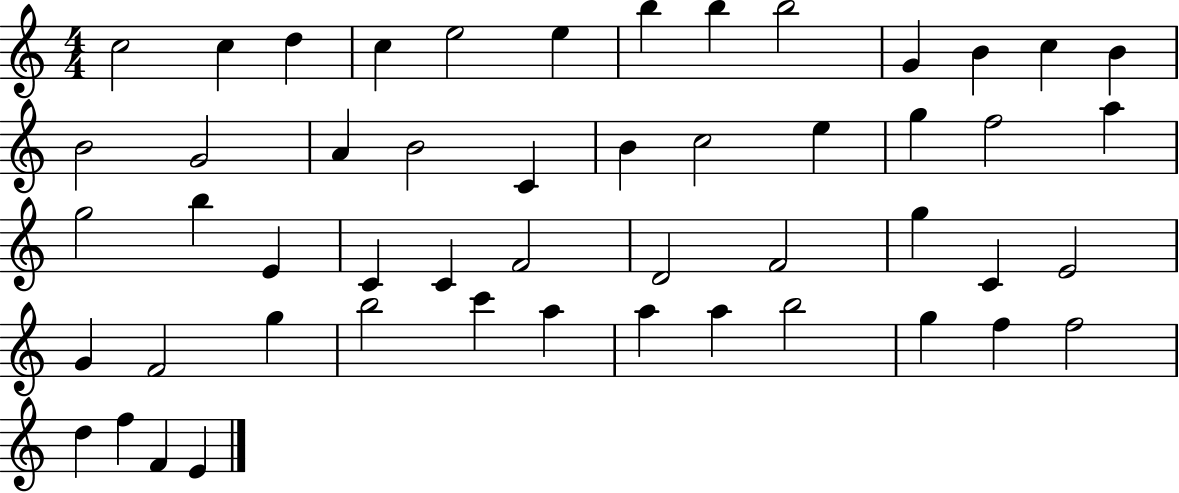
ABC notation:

X:1
T:
M:4/4
L:1/8
K:C
c4 c2 d2 | c2 e4 e2 | b2 b2 b4 | G2 B2 c2 B2 |
B4 G4 | A2 B4 C2 | B2 c4 e2 | g2 f4 a2 |
g4 b2 E2 | C2 C2 F4 | D4 F4 | g2 C2 E4 |
G2 F4 g2 | b4 c'2 a2 | a2 a2 b4 | g2 f2 f4 |
d2 f2 F2 E2 |]